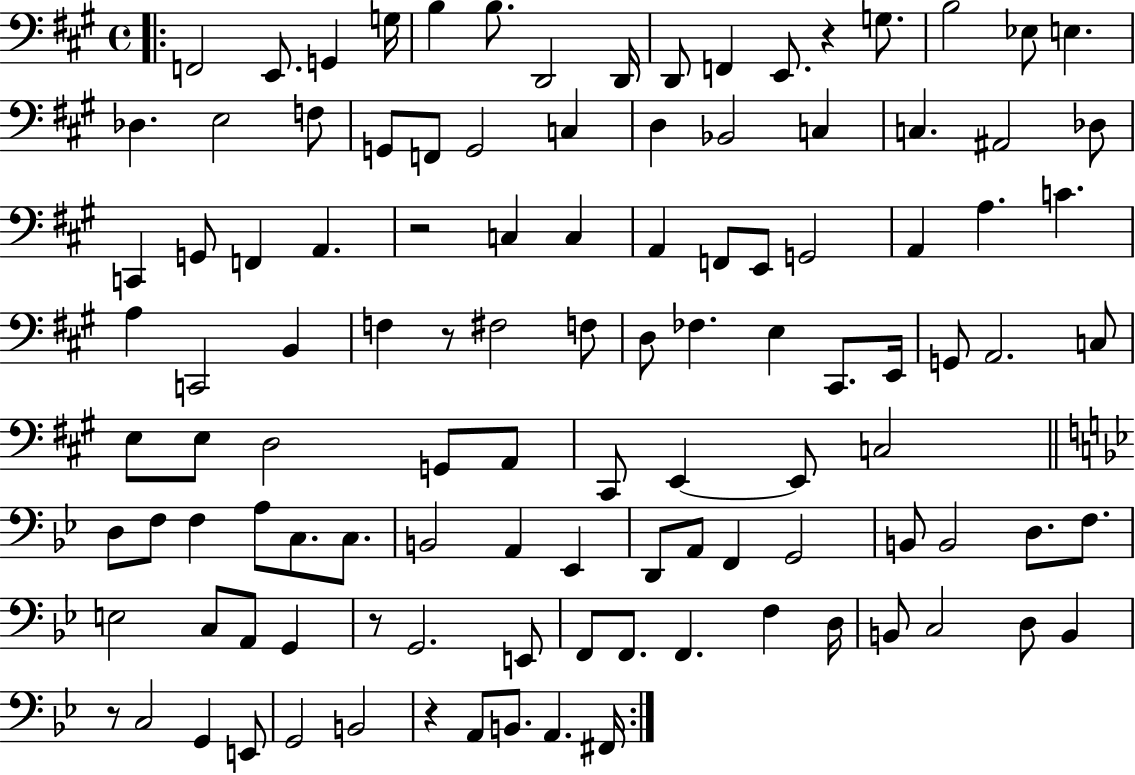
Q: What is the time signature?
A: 4/4